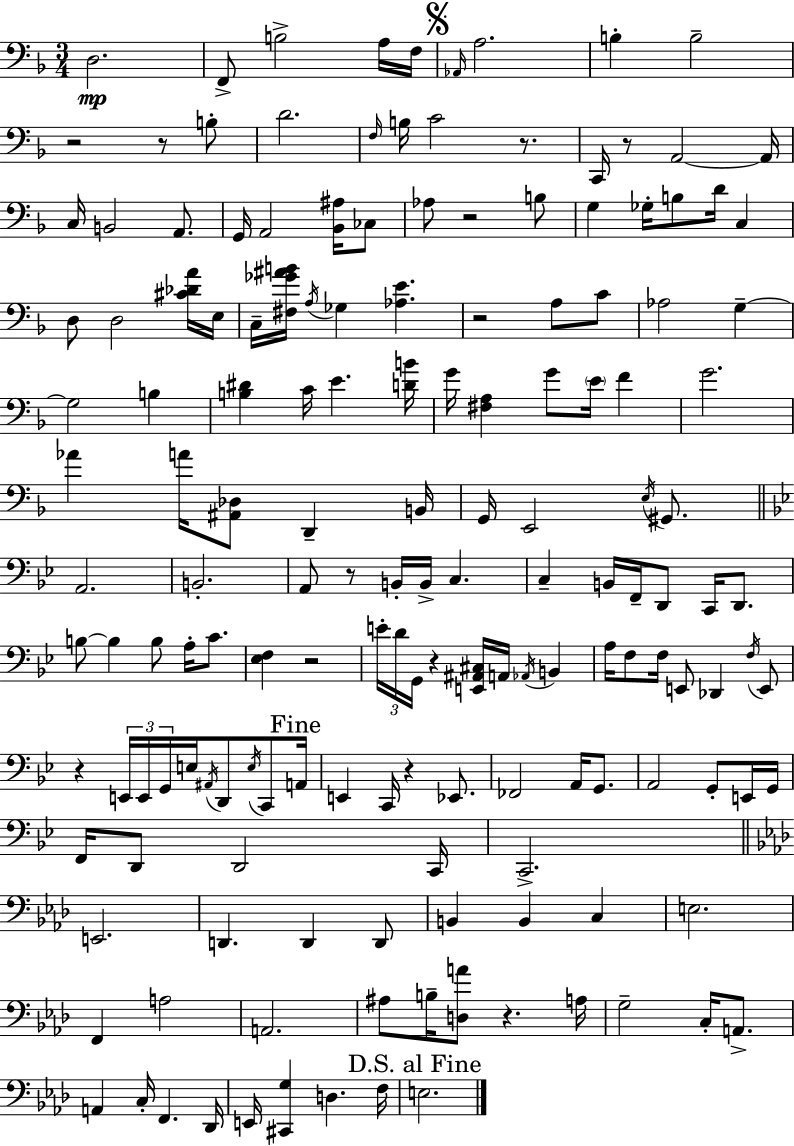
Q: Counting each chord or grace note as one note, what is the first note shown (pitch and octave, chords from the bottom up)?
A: D3